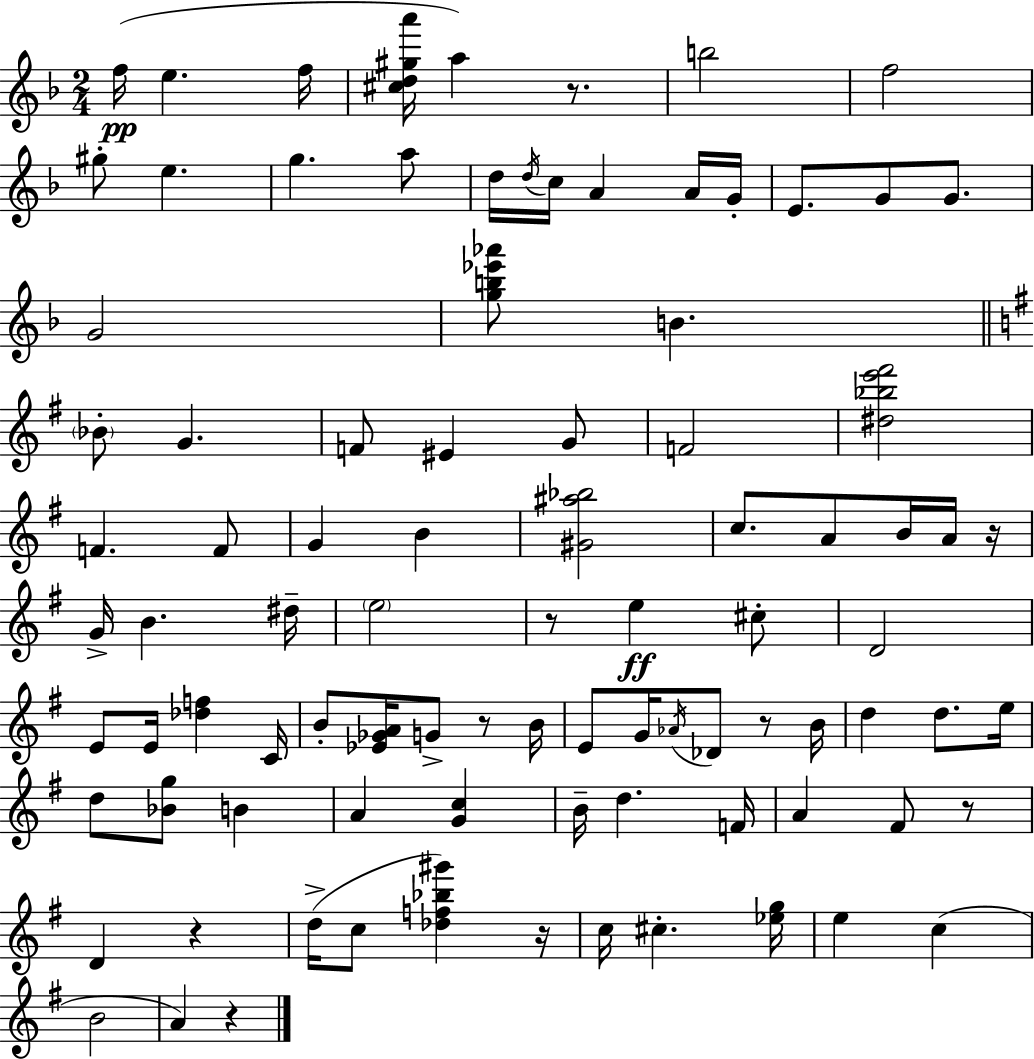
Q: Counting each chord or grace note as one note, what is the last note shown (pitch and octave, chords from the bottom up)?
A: A4